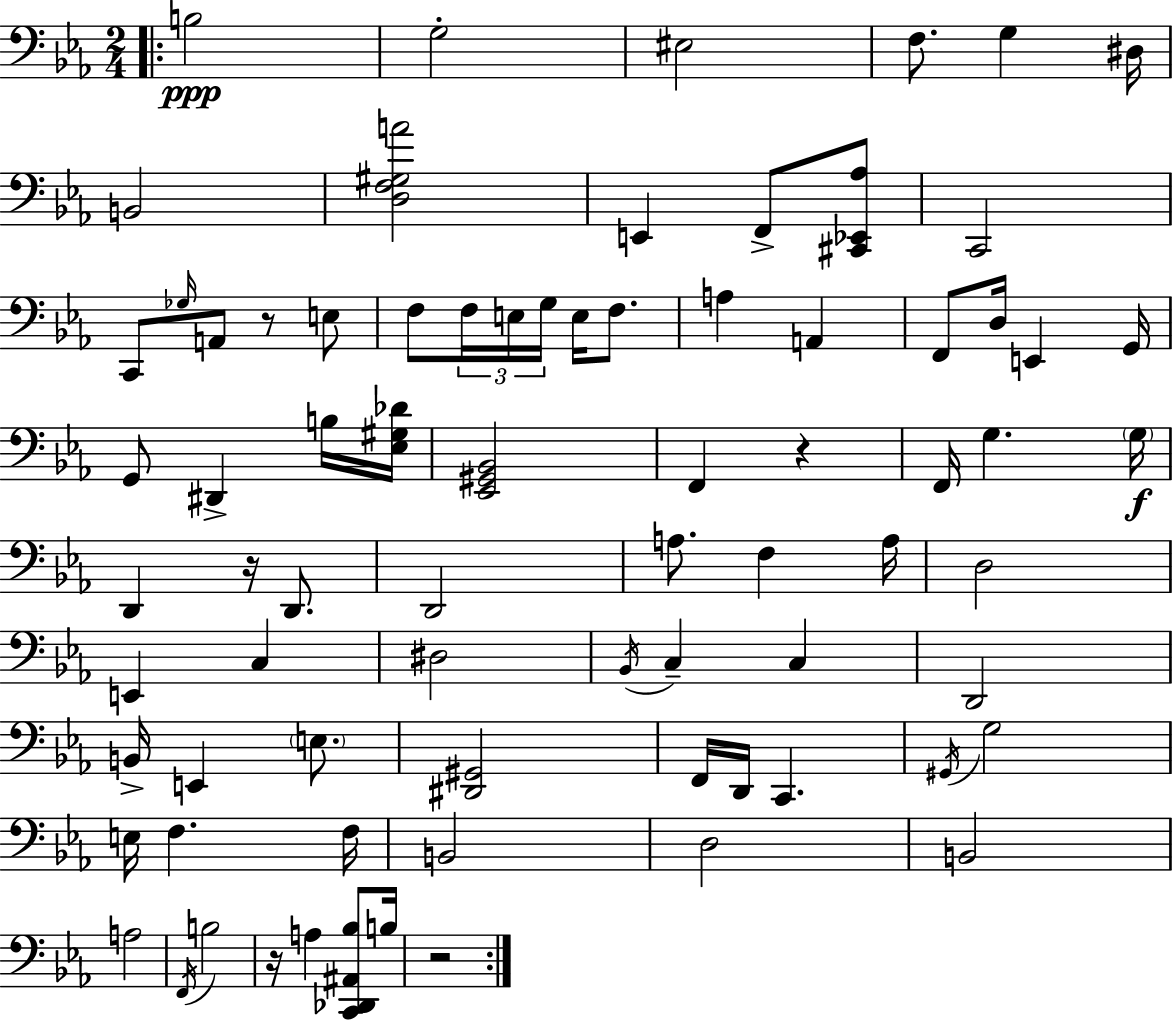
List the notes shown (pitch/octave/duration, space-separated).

B3/h G3/h E#3/h F3/e. G3/q D#3/s B2/h [D3,F3,G#3,A4]/h E2/q F2/e [C#2,Eb2,Ab3]/e C2/h C2/e {Gb3/s} A2/e R/e E3/e F3/e 3(F3/s E3/s G3/s) E3/s F3/e. A3/q A2/q F2/e D3/s E2/q G2/s G2/e D#2/q B3/s [Eb3,G#3,Db4]/s [Eb2,G#2,Bb2]/h F2/q R/q F2/s G3/q. G3/s D2/q R/s D2/e. D2/h A3/e. F3/q A3/s D3/h E2/q C3/q D#3/h {Bb2/s} C3/q C3/q D2/h B2/s E2/q E3/e. [D#2,G#2]/h F2/s D2/s C2/q. {G#2/s} G3/h E3/s F3/q. F3/s B2/h D3/h B2/h A3/h {F2/s} B3/h R/s A3/q [C2,Db2,A#2,Bb3]/e B3/s R/h